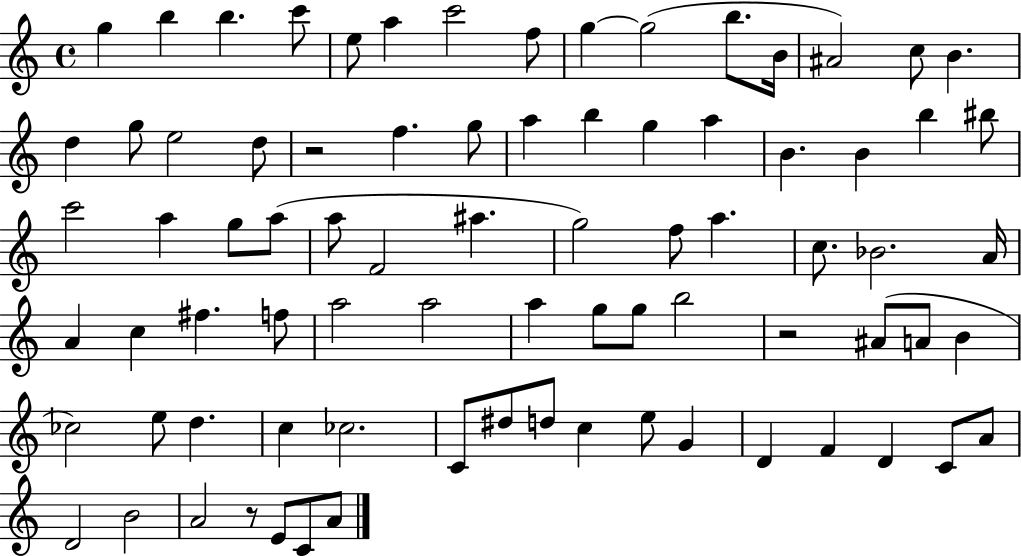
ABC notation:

X:1
T:
M:C
L:1/8
K:C
g2 b2 b3 c' | e a2 c'4 f | g2- (g4 b3/2 B/2 | ^A4) c B3 |
d2 g e4 d | z4 f3 g | a2 b2 g2 a2 | B3 B2 b2 ^b |
c'4 a2 g (a | a F4 ^a3 | g4) f a3 | c3/2 _B6 A/2 |
A2 c2 ^f3 =f | a4 a4 | a2 g g b4 | z4 (^A =A B2 |
_c4) e d3 | c2 _c6 | C ^d =d c2 e G2 | D2 F2 D2 C A |
D4 B4 | A4 z E C A |]